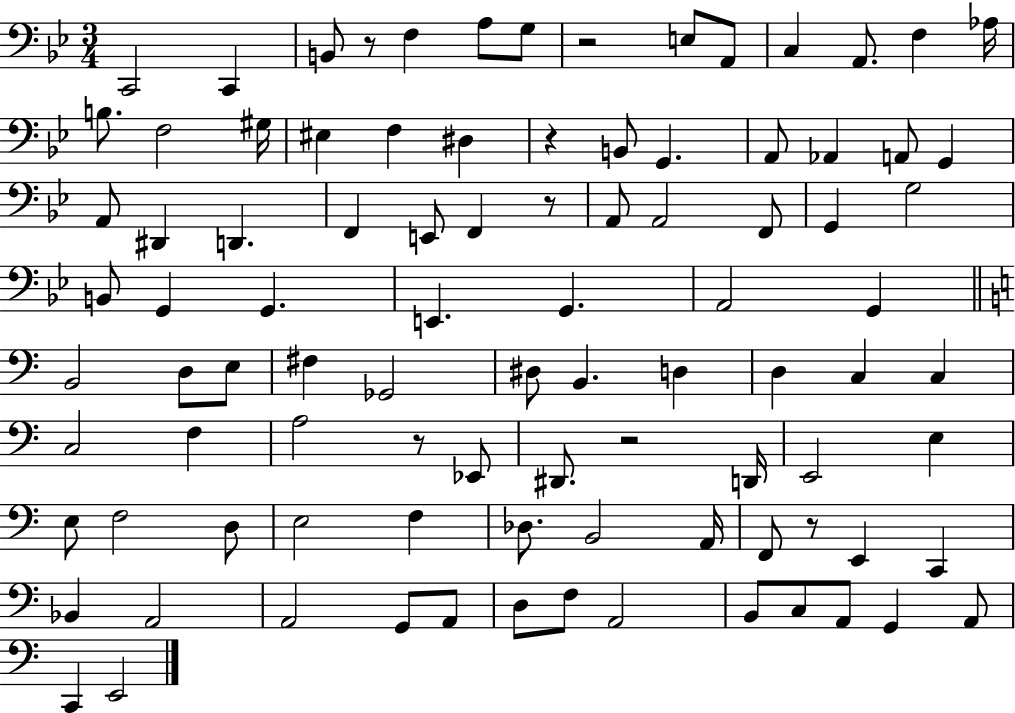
{
  \clef bass
  \numericTimeSignature
  \time 3/4
  \key bes \major
  c,2 c,4 | b,8 r8 f4 a8 g8 | r2 e8 a,8 | c4 a,8. f4 aes16 | \break b8. f2 gis16 | eis4 f4 dis4 | r4 b,8 g,4. | a,8 aes,4 a,8 g,4 | \break a,8 dis,4 d,4. | f,4 e,8 f,4 r8 | a,8 a,2 f,8 | g,4 g2 | \break b,8 g,4 g,4. | e,4. g,4. | a,2 g,4 | \bar "||" \break \key c \major b,2 d8 e8 | fis4 ges,2 | dis8 b,4. d4 | d4 c4 c4 | \break c2 f4 | a2 r8 ees,8 | dis,8. r2 d,16 | e,2 e4 | \break e8 f2 d8 | e2 f4 | des8. b,2 a,16 | f,8 r8 e,4 c,4 | \break bes,4 a,2 | a,2 g,8 a,8 | d8 f8 a,2 | b,8 c8 a,8 g,4 a,8 | \break c,4 e,2 | \bar "|."
}